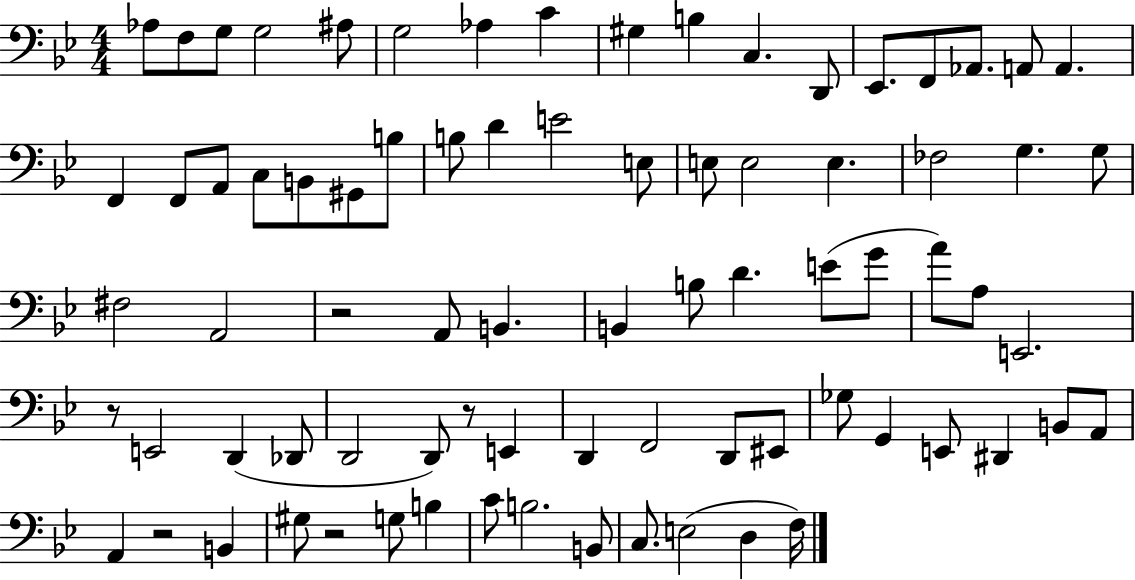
{
  \clef bass
  \numericTimeSignature
  \time 4/4
  \key bes \major
  aes8 f8 g8 g2 ais8 | g2 aes4 c'4 | gis4 b4 c4. d,8 | ees,8. f,8 aes,8. a,8 a,4. | \break f,4 f,8 a,8 c8 b,8 gis,8 b8 | b8 d'4 e'2 e8 | e8 e2 e4. | fes2 g4. g8 | \break fis2 a,2 | r2 a,8 b,4. | b,4 b8 d'4. e'8( g'8 | a'8) a8 e,2. | \break r8 e,2 d,4( des,8 | d,2 d,8) r8 e,4 | d,4 f,2 d,8 eis,8 | ges8 g,4 e,8 dis,4 b,8 a,8 | \break a,4 r2 b,4 | gis8 r2 g8 b4 | c'8 b2. b,8 | c8. e2( d4 f16) | \break \bar "|."
}